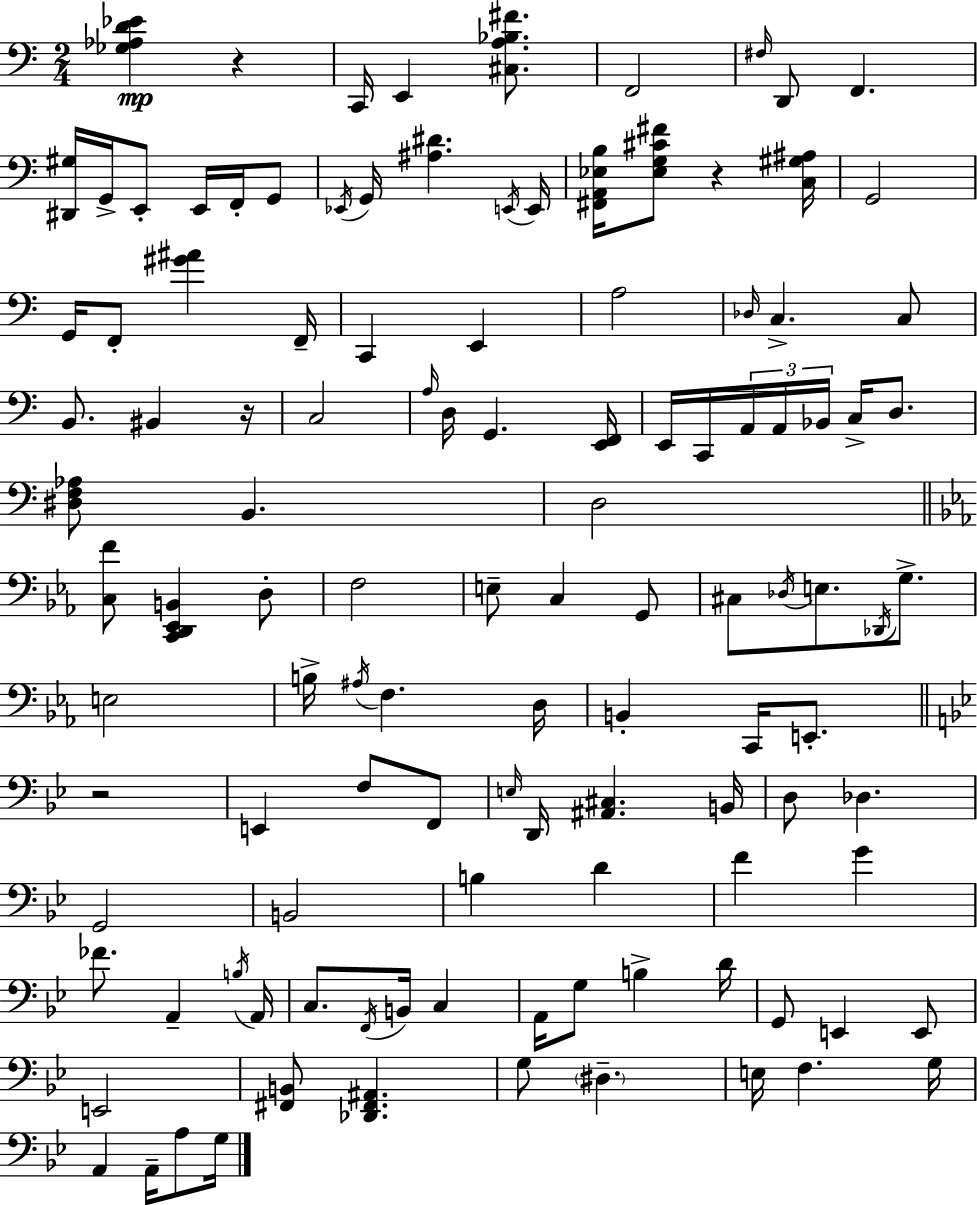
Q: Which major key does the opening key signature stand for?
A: C major